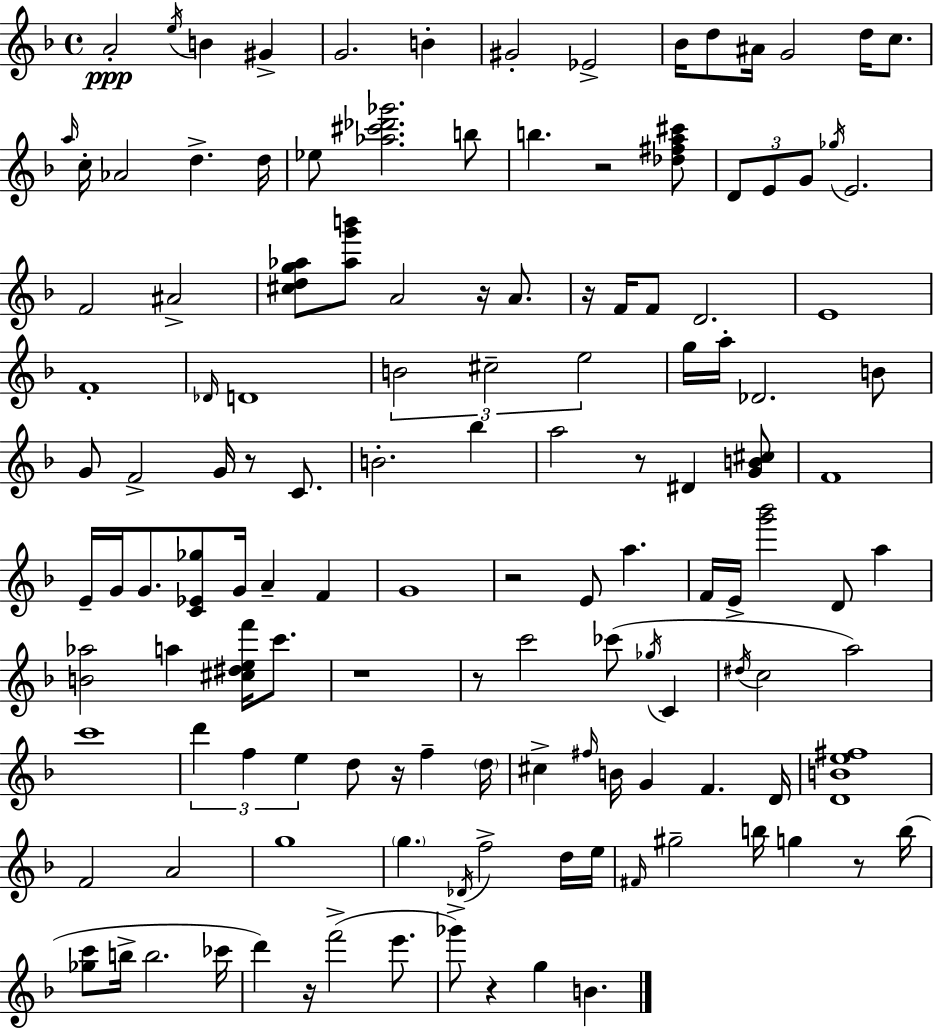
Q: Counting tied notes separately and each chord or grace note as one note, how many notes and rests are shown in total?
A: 134